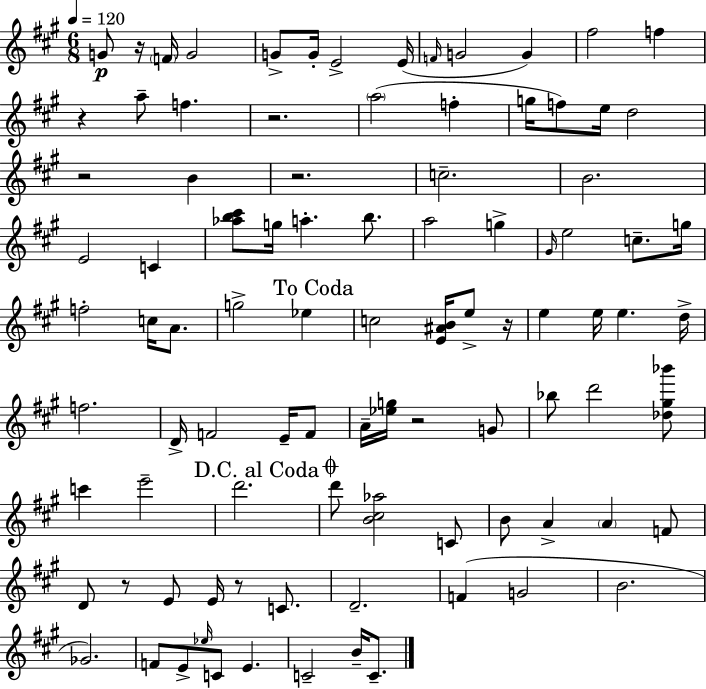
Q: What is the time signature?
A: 6/8